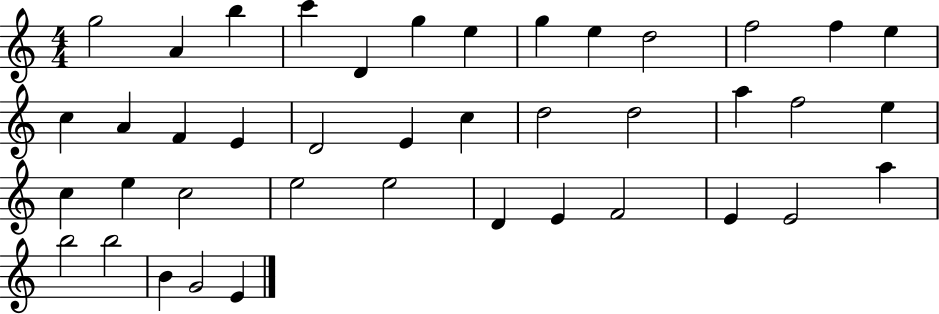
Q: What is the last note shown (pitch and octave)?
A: E4